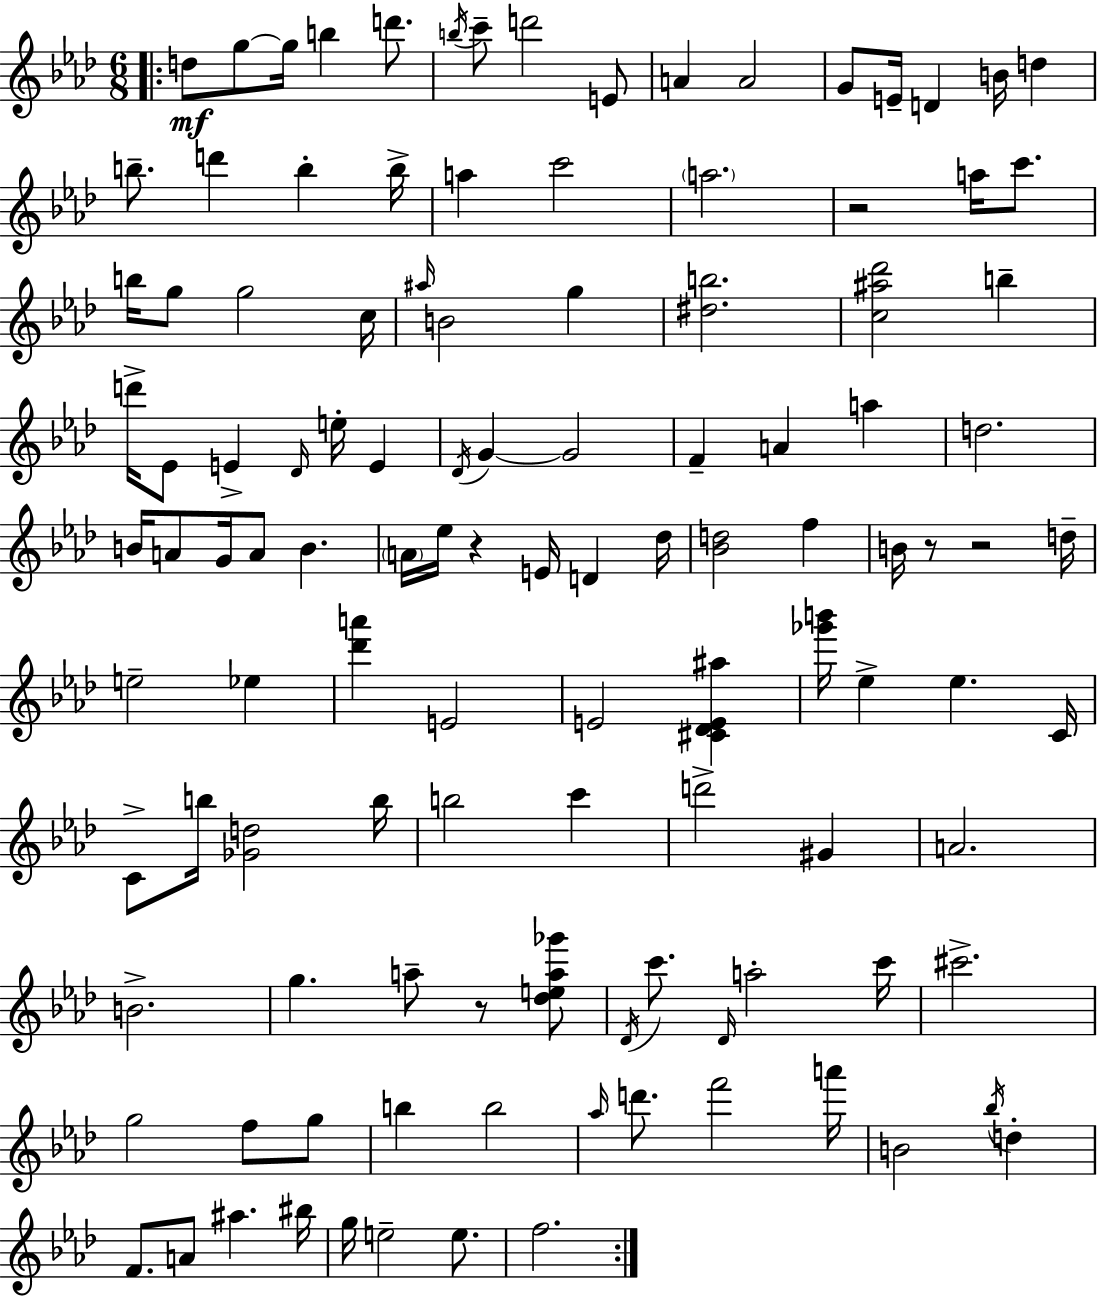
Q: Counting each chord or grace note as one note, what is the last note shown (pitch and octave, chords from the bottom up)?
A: F5